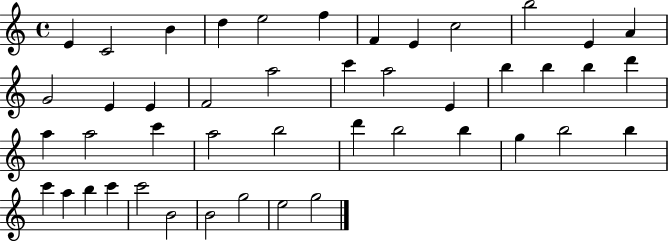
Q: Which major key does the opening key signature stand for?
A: C major